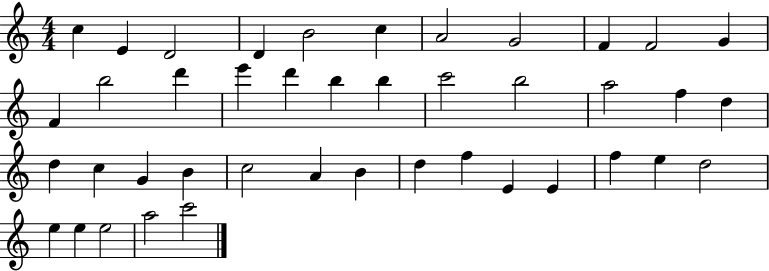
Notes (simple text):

C5/q E4/q D4/h D4/q B4/h C5/q A4/h G4/h F4/q F4/h G4/q F4/q B5/h D6/q E6/q D6/q B5/q B5/q C6/h B5/h A5/h F5/q D5/q D5/q C5/q G4/q B4/q C5/h A4/q B4/q D5/q F5/q E4/q E4/q F5/q E5/q D5/h E5/q E5/q E5/h A5/h C6/h